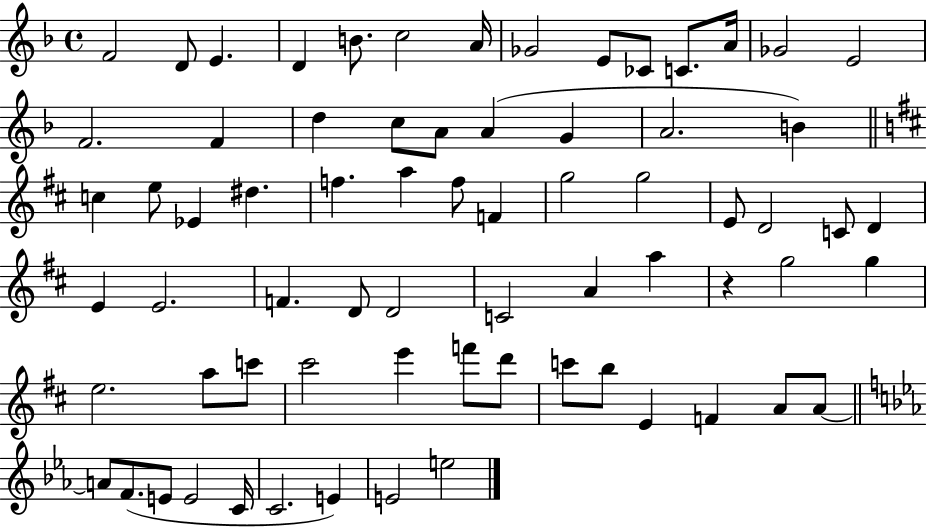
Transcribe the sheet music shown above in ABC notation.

X:1
T:
M:C
L:1/8
K:F
F4 D E3 | D2 =B3/2 c4 A/2 | _G4 E _C =C3/2 A/2 | _G4 E4 |
F6 F2 | d2 c A (A2 G2 | A6 =B2) ||
K:D
=c2 e _E2 ^d3 | =f3 a2 =f =F2 | g4 g4 | E D4 =C D2 |
E2 E6 | =F3 D D4 | =C4 A2 a2 | z2 g4 g2 |
e6 a =c' | c'4 e'2 =f' d' | =c' b E2 =F2 A A- ||
K:Eb
=A (F3/2 =E =E4 C/2 | C6 =E2) | =E4 =e4 |]